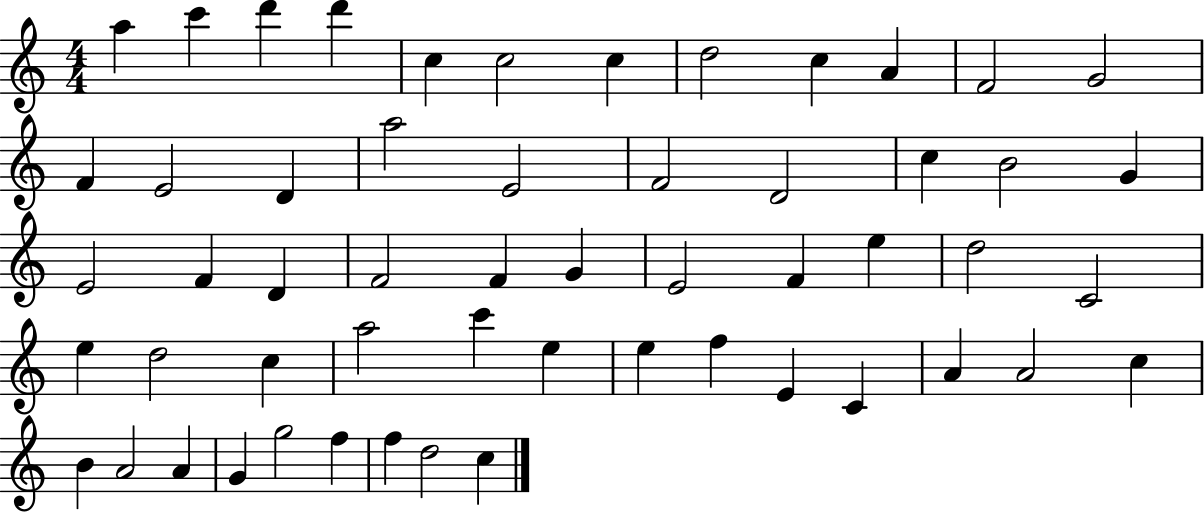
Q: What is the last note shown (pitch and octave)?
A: C5